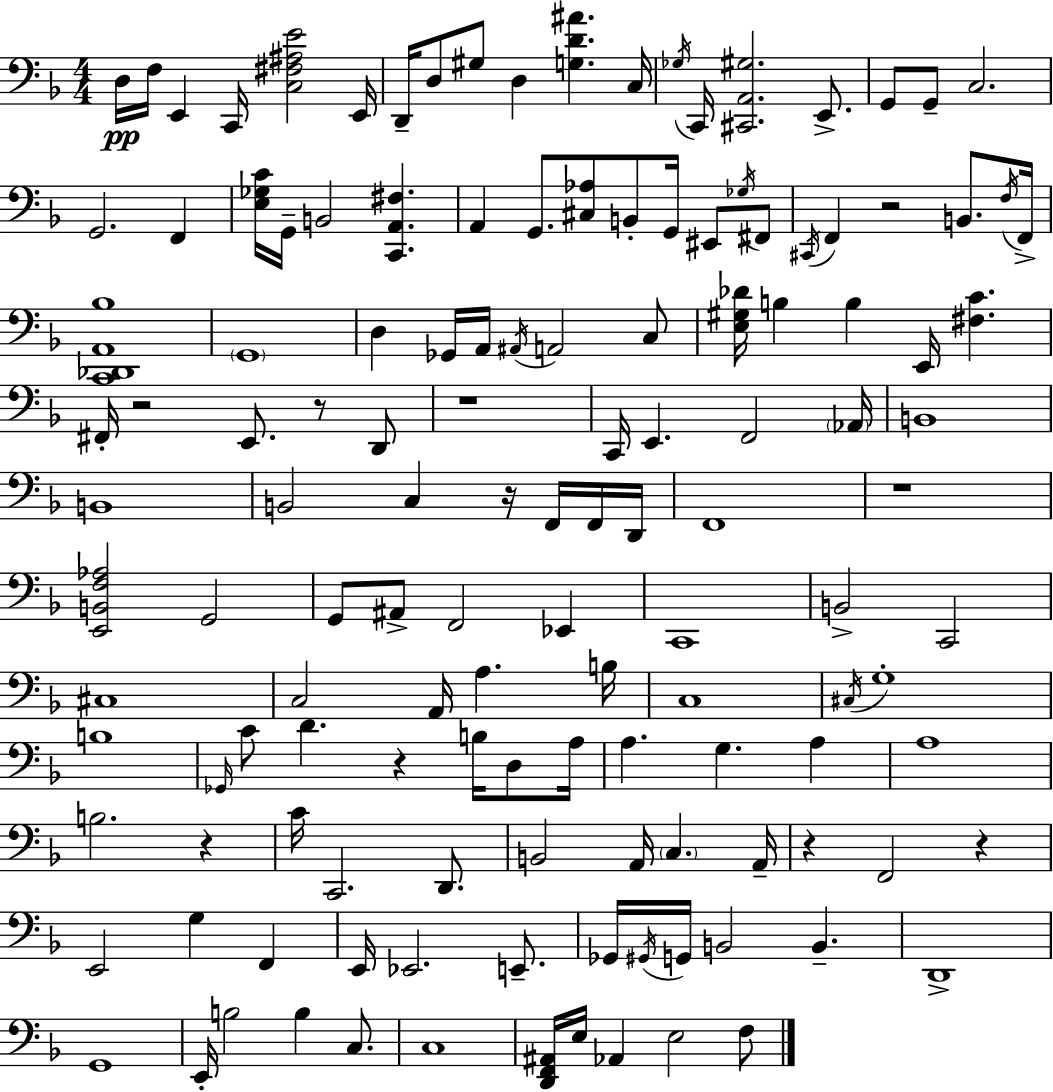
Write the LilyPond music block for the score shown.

{
  \clef bass
  \numericTimeSignature
  \time 4/4
  \key d \minor
  d16\pp f16 e,4 c,16 <c fis ais e'>2 e,16 | d,16-- d8 gis8 d4 <g d' ais'>4. c16 | \acciaccatura { ges16 } c,16 <cis, a, gis>2. e,8.-> | g,8 g,8-- c2. | \break g,2. f,4 | <e ges c'>16 g,16-- b,2 <c, a, fis>4. | a,4 g,8. <cis aes>8 b,8-. g,16 eis,8 \acciaccatura { ges16 } fis,8 | \acciaccatura { cis,16 } f,4 r2 b,8. \acciaccatura { f16 } f,16-> | \break <c, des, a, bes>1 | \parenthesize g,1 | d4 ges,16 a,16 \acciaccatura { ais,16 } a,2 c8 | <e gis des'>16 b4 b4 e,16 <fis c'>4. | \break fis,16-. r2 e,8. r8 d,8 | r1 | c,16 e,4. f,2 \parenthesize aes,16 | b,1 | \break b,1 | b,2 c4 r16 f,16 f,16 d,16 | f,1 | r1 | \break <e, b, f aes>2 g,2 | g,8 ais,8-> f,2 ees,4 | c,1 | b,2-> c,2 | \break cis1 | c2 a,16 a4. b16 | c1 | \acciaccatura { cis16 } g1-. | \break b1 | \grace { ges,16 } c'8 d'4. r4 b16 d8 a16 | a4. g4. a4 | a1 | \break b2. r4 | c'16 c,2. d,8. | b,2 a,16 \parenthesize c4. a,16-- | r4 f,2 r4 | \break e,2 g4 f,4 | e,16 ees,2. e,8.-- | ges,16 \acciaccatura { gis,16 } g,16 b,2 b,4.-- | d,1-> | \break g,1 | e,16-. b2 b4 c8. | c1 | <d, f, ais,>16 e16 aes,4 e2 f8 | \break \bar "|."
}